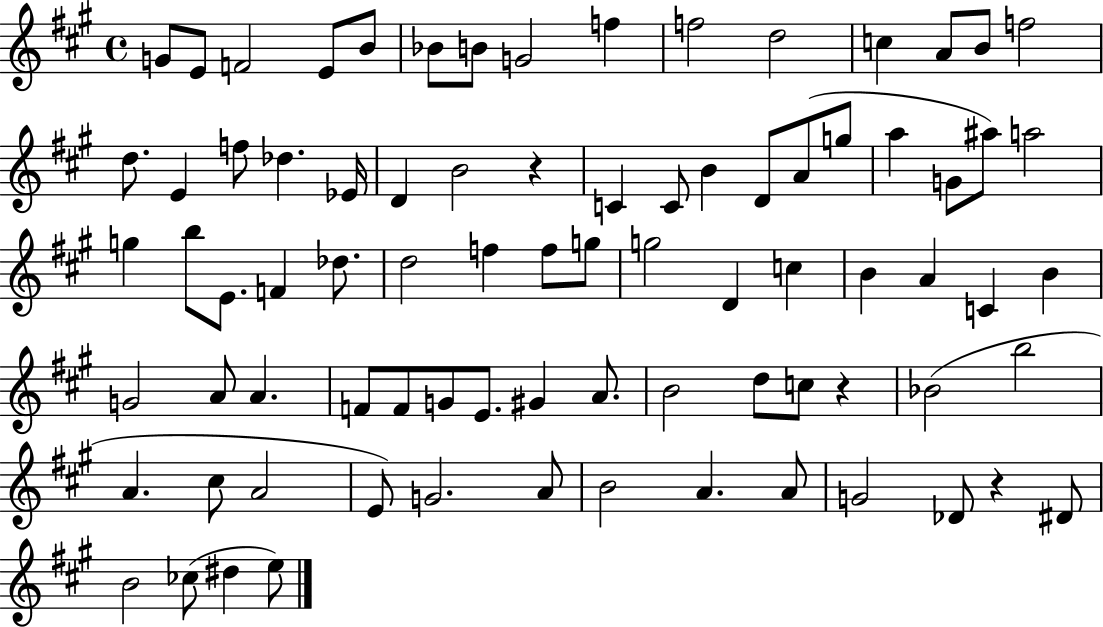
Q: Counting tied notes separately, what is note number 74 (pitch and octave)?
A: D#4